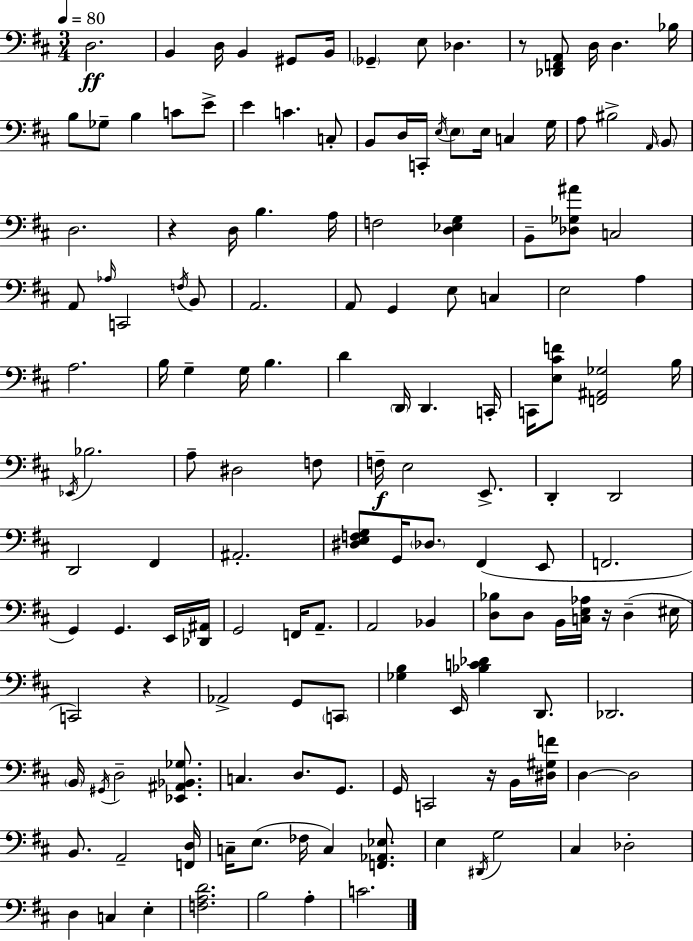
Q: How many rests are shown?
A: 5